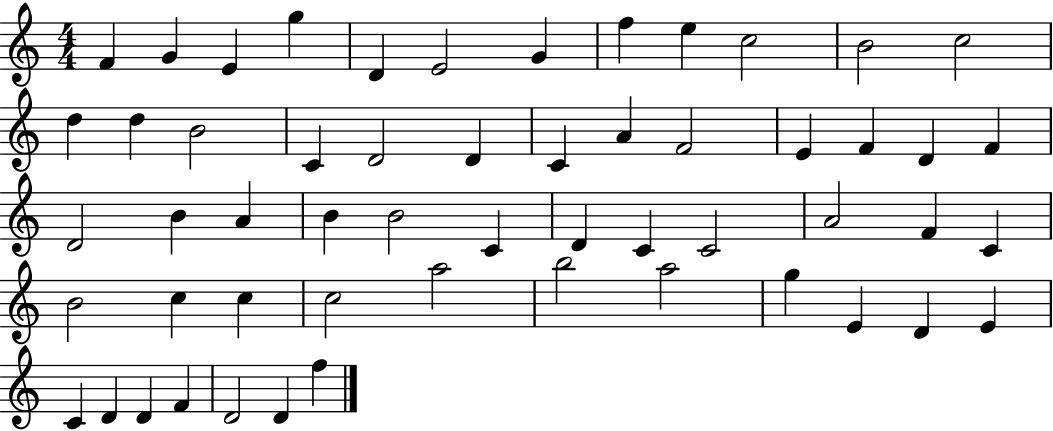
F4/q G4/q E4/q G5/q D4/q E4/h G4/q F5/q E5/q C5/h B4/h C5/h D5/q D5/q B4/h C4/q D4/h D4/q C4/q A4/q F4/h E4/q F4/q D4/q F4/q D4/h B4/q A4/q B4/q B4/h C4/q D4/q C4/q C4/h A4/h F4/q C4/q B4/h C5/q C5/q C5/h A5/h B5/h A5/h G5/q E4/q D4/q E4/q C4/q D4/q D4/q F4/q D4/h D4/q F5/q